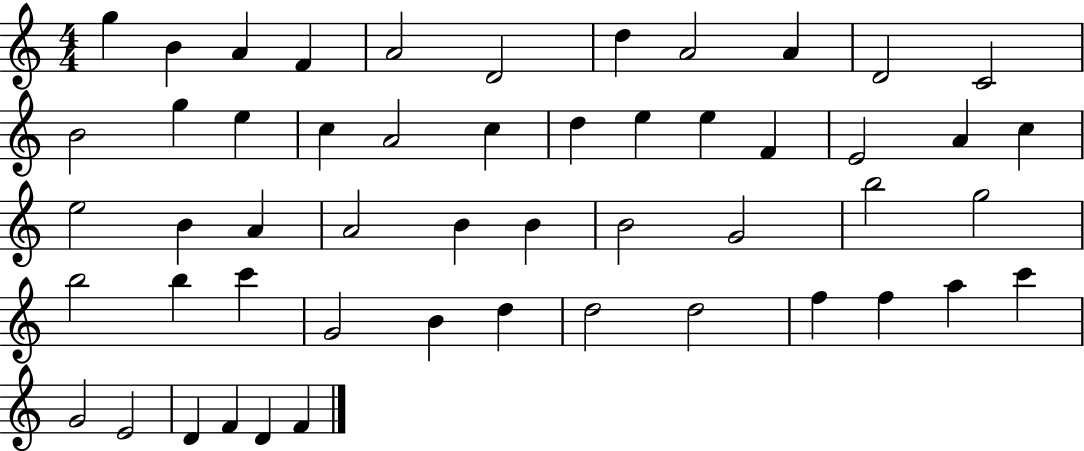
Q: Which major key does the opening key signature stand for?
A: C major